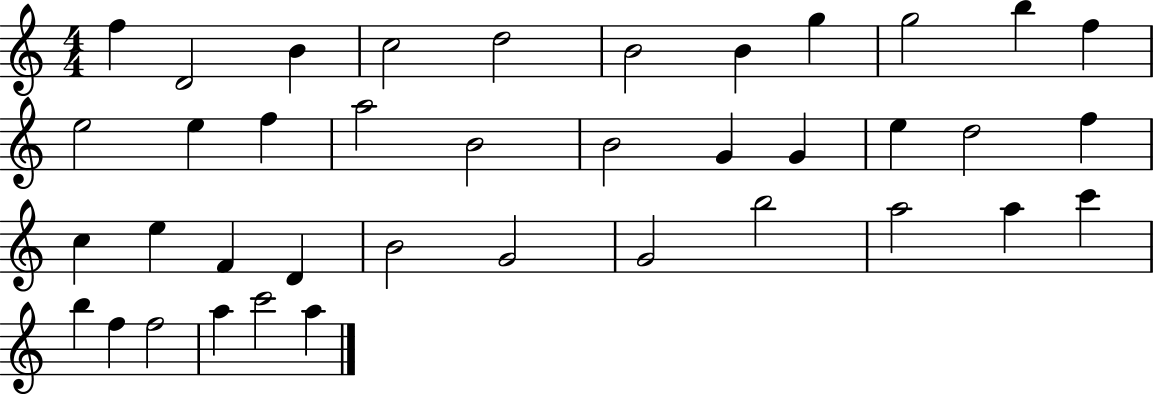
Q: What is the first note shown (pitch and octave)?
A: F5